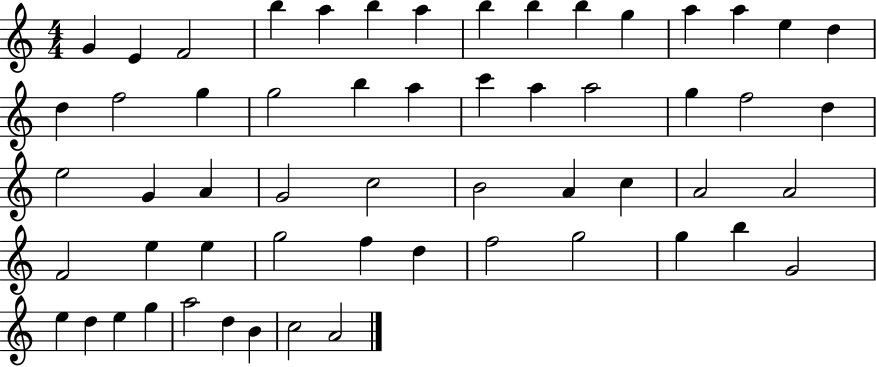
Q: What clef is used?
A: treble